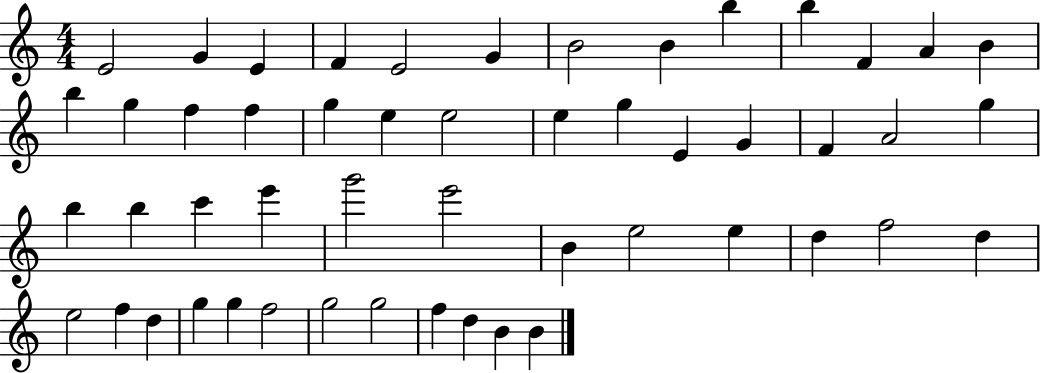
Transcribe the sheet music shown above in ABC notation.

X:1
T:
M:4/4
L:1/8
K:C
E4 G2 E2 | F2 E4 G2 | B4 B2 b2 | b2 F2 A2 B2 |
b2 g2 f2 f2 | g2 e2 e4 | e2 g2 E2 G2 | F2 A4 g2 |
b2 b2 c'2 e'2 | g'4 e'4 | B2 e4 e2 | d2 f4 d2 |
e4 f2 d2 | g2 g2 f4 | g4 g4 | f2 d2 B2 B2 |]